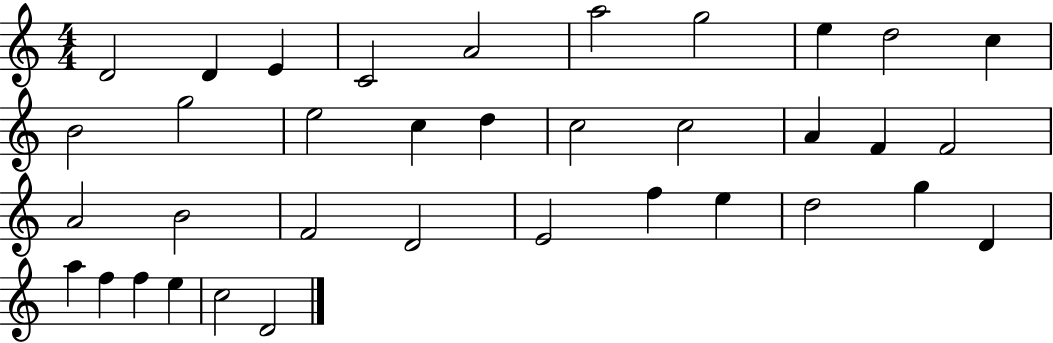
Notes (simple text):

D4/h D4/q E4/q C4/h A4/h A5/h G5/h E5/q D5/h C5/q B4/h G5/h E5/h C5/q D5/q C5/h C5/h A4/q F4/q F4/h A4/h B4/h F4/h D4/h E4/h F5/q E5/q D5/h G5/q D4/q A5/q F5/q F5/q E5/q C5/h D4/h